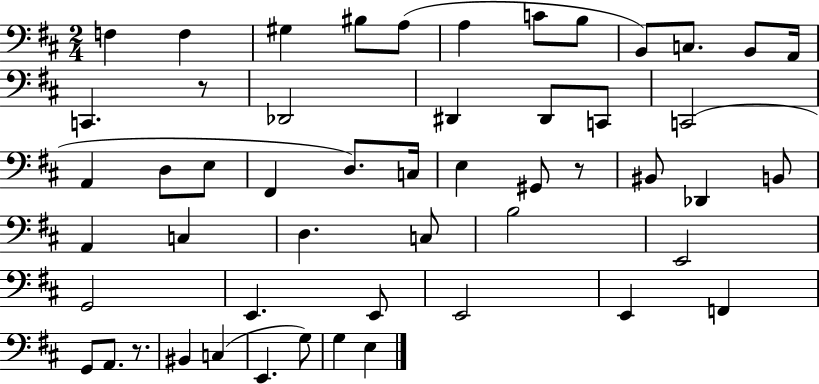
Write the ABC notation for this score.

X:1
T:
M:2/4
L:1/8
K:D clef=bass
=F,2 =F,2 | ^G,2 ^B, (A, | A,2 =C B, | B,,) =C,3/2 B,, A,,/2 |
=C,,3 z | _D,,4 | ^D,,2 ^D,, =C,, | (=C,,4 |
A,,2 D, E, | F,,2 D,3/2) =C,/2 | E,2 ^G,, z | ^B,, _D,,2 =B,, |
A,,2 =C,2 | D,3 =C, | B,4 | E,,4 |
G,,4 | E,,3 E,, | E,,4 | E,,2 =F,,2 |
G,, A,,3/2 z3/2 | ^B,,2 (=C,2 | E,,3 G,) | G,2 E,2 |]